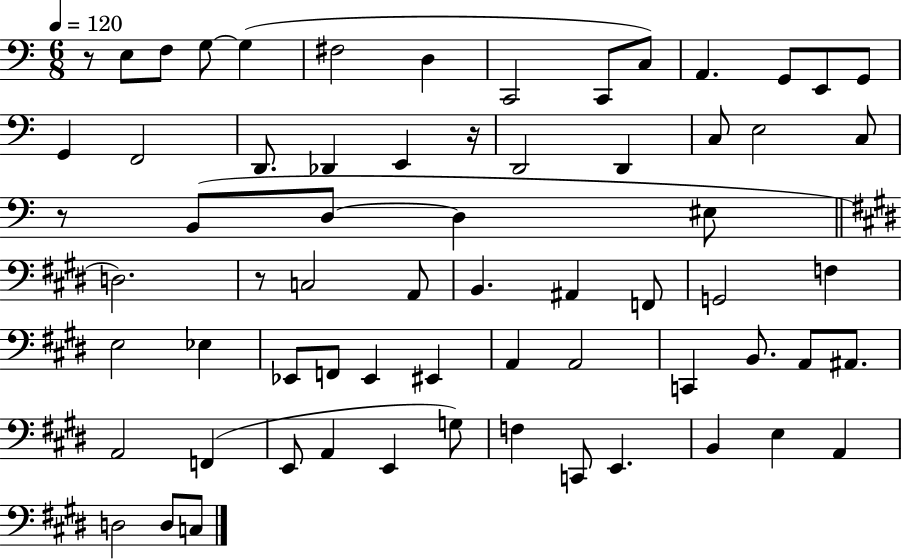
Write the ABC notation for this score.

X:1
T:
M:6/8
L:1/8
Q:1/4=120
K:C clef=bass
z E, F, G,- (G,2 | ^F,4 D,2 | C,,4 C,, C,) | A,,3 G,, E,, G,, |
G,,2 F,,4 | D,,3/2 _D,,2 E,,2 z/2 | D,,4 D,,2 | C, E,4 C, |
z (B,, D,- D,2 ^E, ||
K:E clef=bass
=D,6) | z =C,4 A,, | B,,3 ^A,,2 =F,, | =G,,4 =F,2 |
E,4 _E,2 | _E,, =F,, _E,,2 ^E,,2 | A,,2 A,,4 | =C,,2 B,,3/2 A,, ^A,,3/2 |
A,,4 (=F,,2 | E,, A,,2 E,,2 =G,) | =F,2 =C,, E,,3 | B,,2 E,2 A,,2 |
=D,4 =D, =C, |]